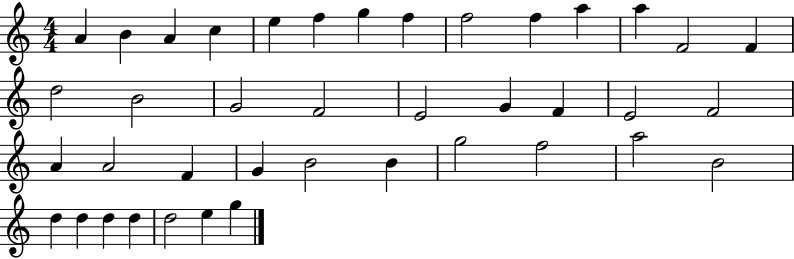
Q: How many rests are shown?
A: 0